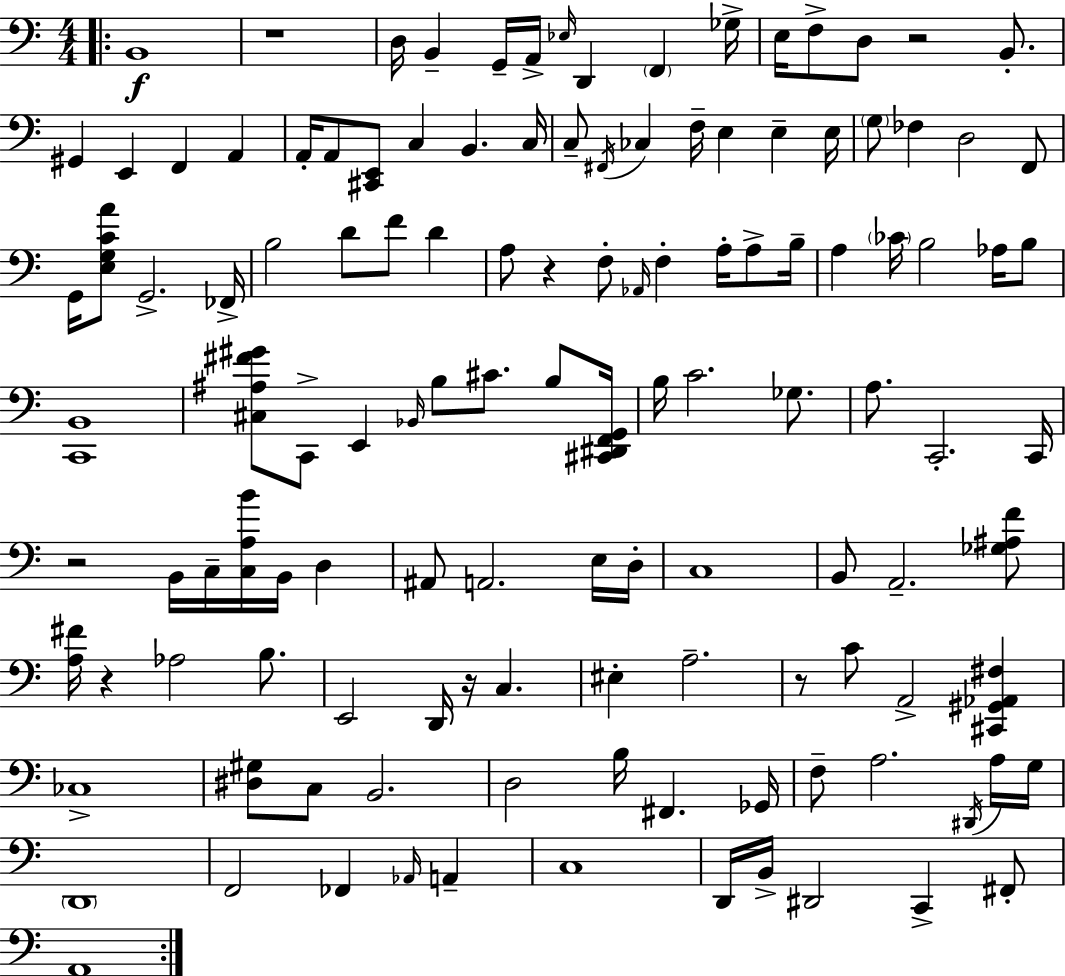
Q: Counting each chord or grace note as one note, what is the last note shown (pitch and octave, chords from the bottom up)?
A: A2